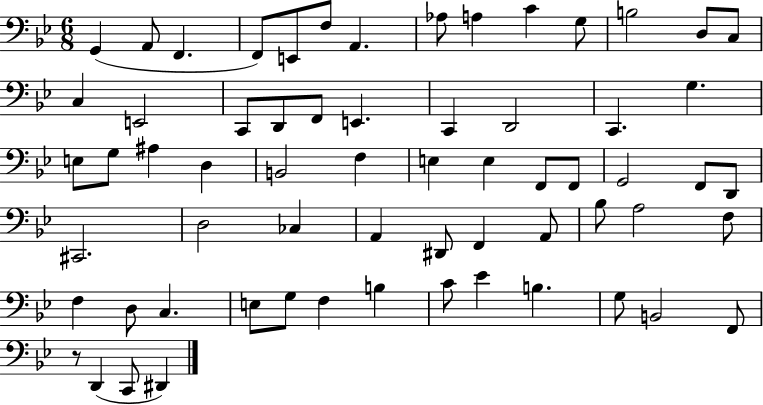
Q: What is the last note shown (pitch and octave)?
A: D#2